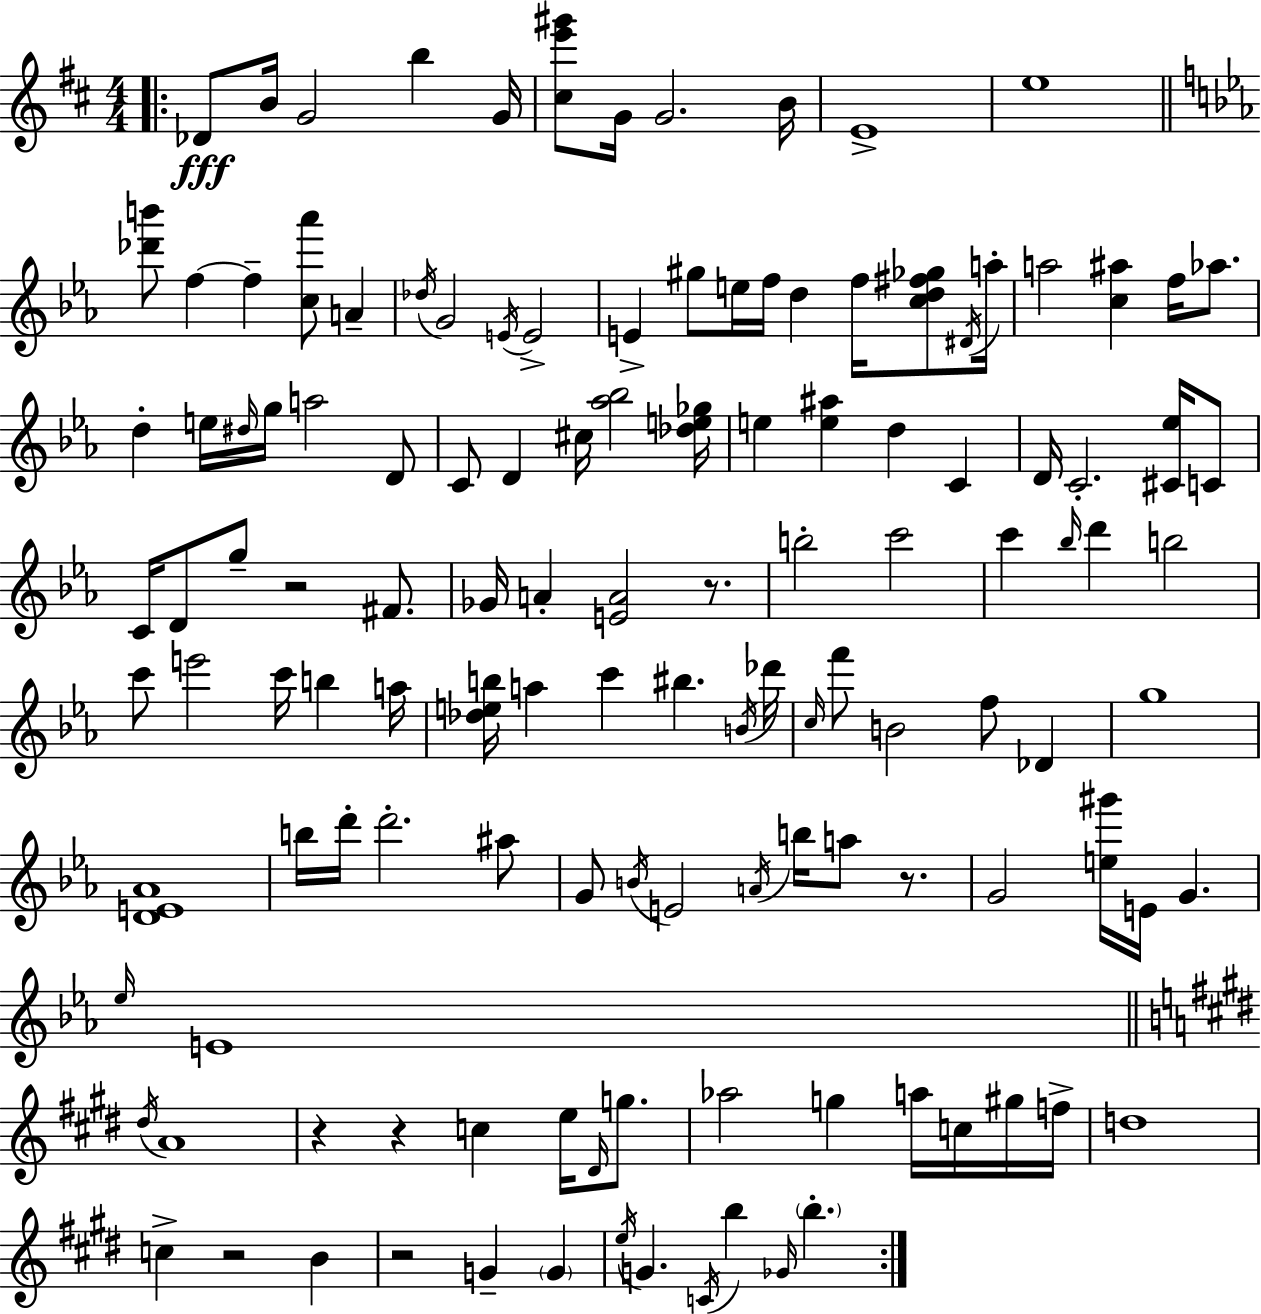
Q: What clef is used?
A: treble